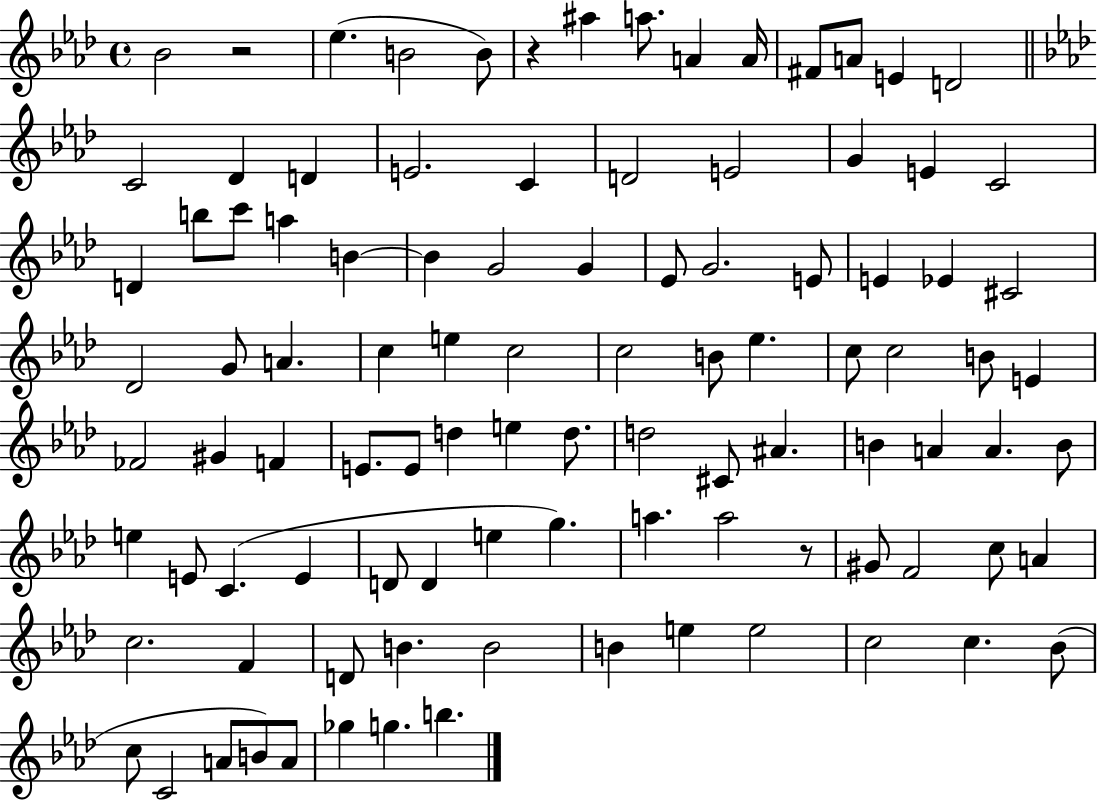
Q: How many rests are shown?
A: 3